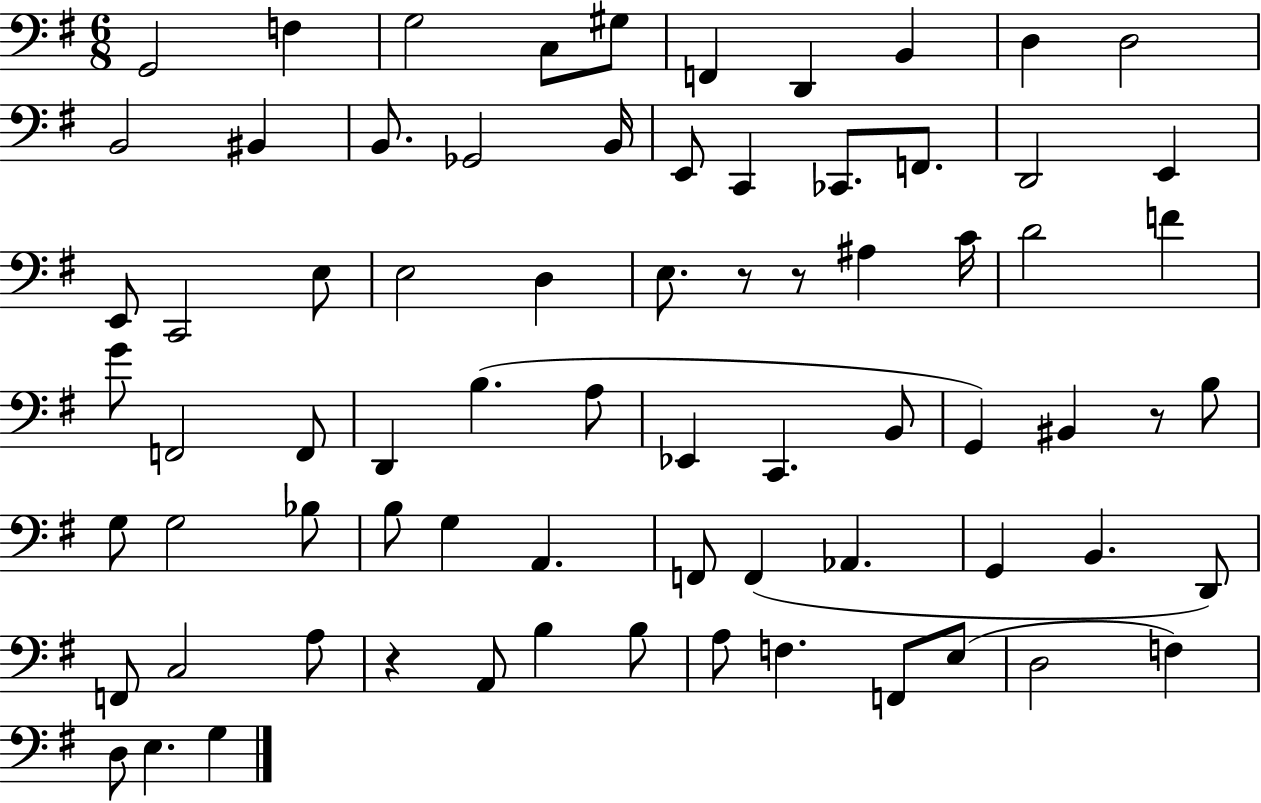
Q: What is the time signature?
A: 6/8